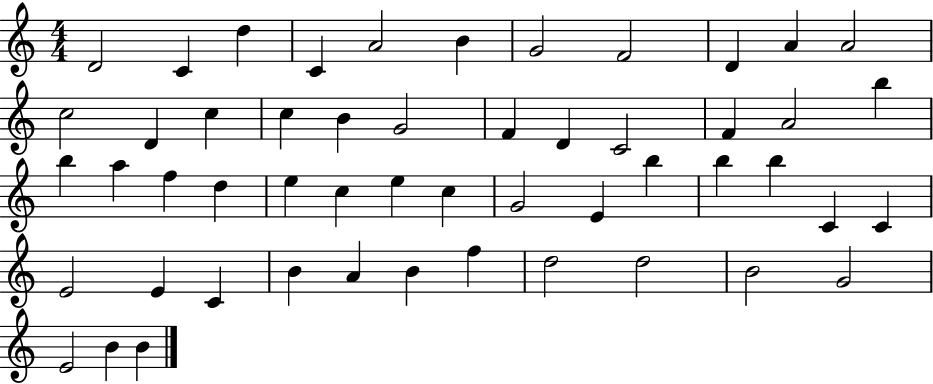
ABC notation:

X:1
T:
M:4/4
L:1/8
K:C
D4 C2 d2 | C2 A4 B2 | G4 F4 | D2 A2 A4 |
c4 D2 c2 | c2 B2 G4 | F2 D2 C4 | F2 A4 b2 |
b2 a2 f2 d2 | e2 c2 e2 c2 | G4 E2 b2 | b2 b2 C2 C2 |
E4 E2 C2 | B2 A2 B2 f2 | d4 d4 | B4 G4 |
E4 B2 B2 |]